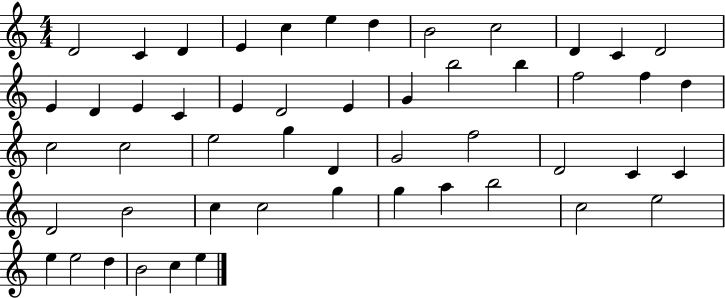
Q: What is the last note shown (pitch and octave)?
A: E5